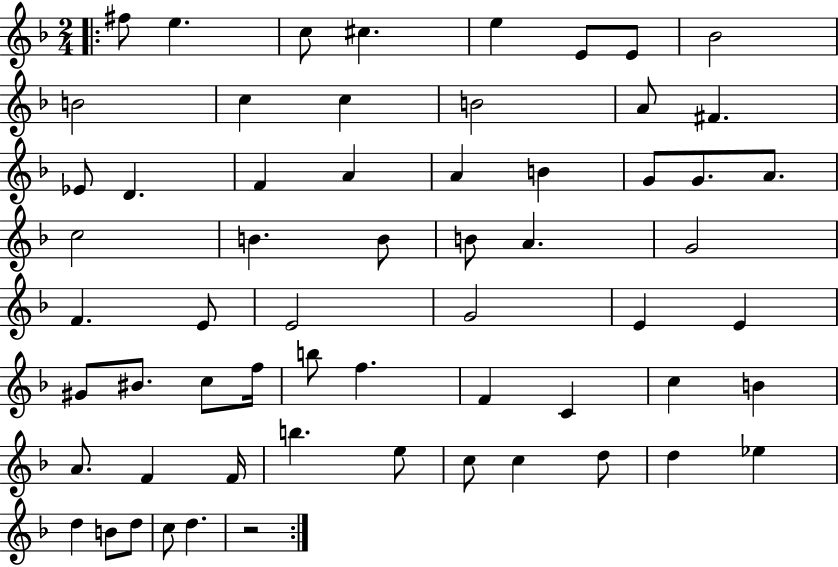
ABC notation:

X:1
T:
M:2/4
L:1/8
K:F
|: ^f e3 | c ^c3 | e2 E E | B4 |
=B4 | c2 c2 | =B4 | A ^F3 |
_E D3 | F2 A2 | A2 =B2 | G G3/2 A3/2 |
c4 | =B3 =B | =B A3 | G4 |
F3 E | E4 | G4 | E2 E2 |
^G ^B3/2 c f/2 | =b f3 | F2 C2 | c2 =B2 |
A3/2 F2 F/2 | =b3 e | c c2 d | d2 _e2 |
d2 =B d | c d3 | z4 :|